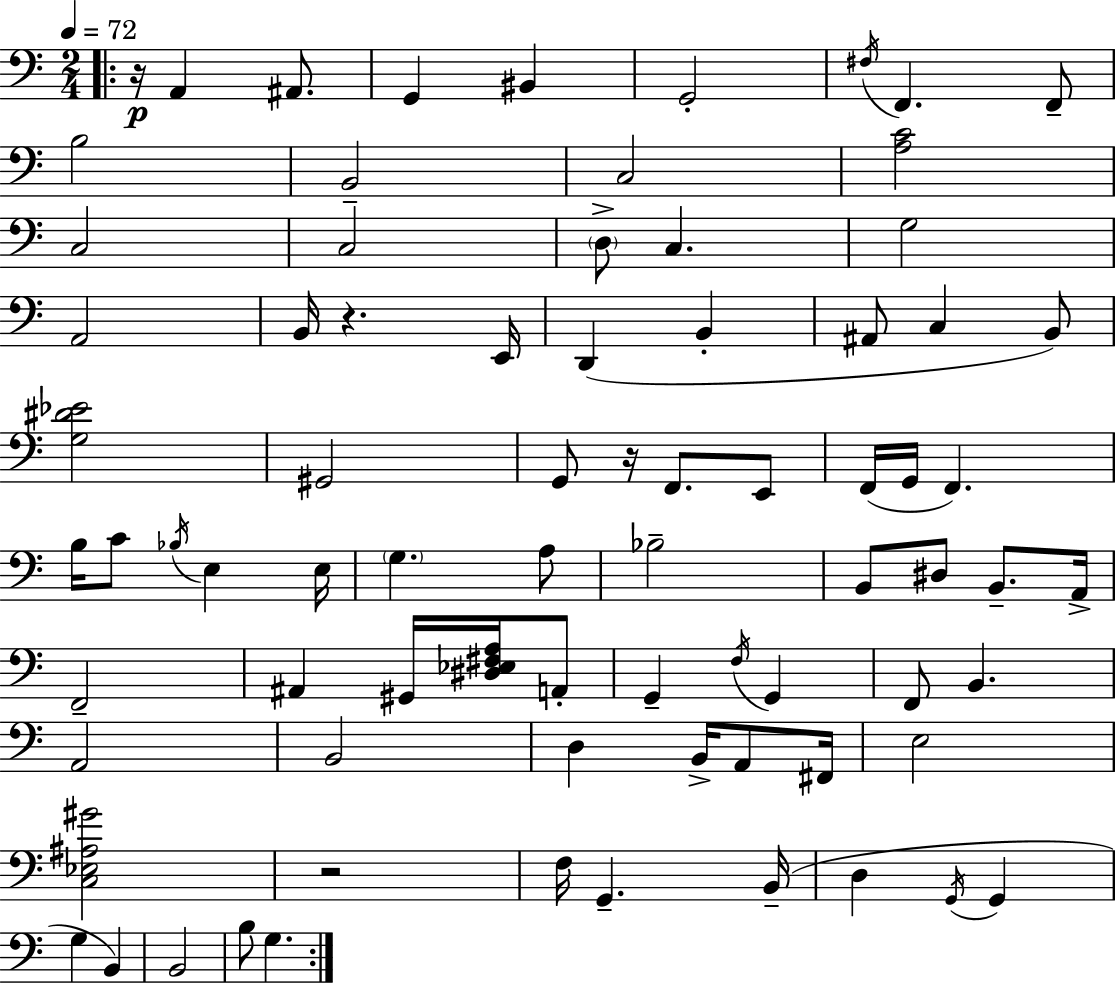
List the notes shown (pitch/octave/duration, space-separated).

R/s A2/q A#2/e. G2/q B#2/q G2/h {F#3/s} F2/q. F2/e B3/h B2/h C3/h [A3,C4]/h C3/h C3/h D3/e C3/q. G3/h A2/h B2/s R/q. E2/s D2/q B2/q A#2/e C3/q B2/e [G3,D#4,Eb4]/h G#2/h G2/e R/s F2/e. E2/e F2/s G2/s F2/q. B3/s C4/e {Bb3/s} E3/q E3/s G3/q. A3/e Bb3/h B2/e D#3/e B2/e. A2/s F2/h A#2/q G#2/s [D#3,Eb3,F#3,A3]/s A2/e G2/q {F3/s} G2/q F2/e B2/q. A2/h B2/h D3/q B2/s A2/e F#2/s E3/h [C3,Eb3,A#3,G#4]/h R/h F3/s G2/q. B2/s D3/q {G2/s} G2/q G3/q B2/q B2/h B3/e G3/q.